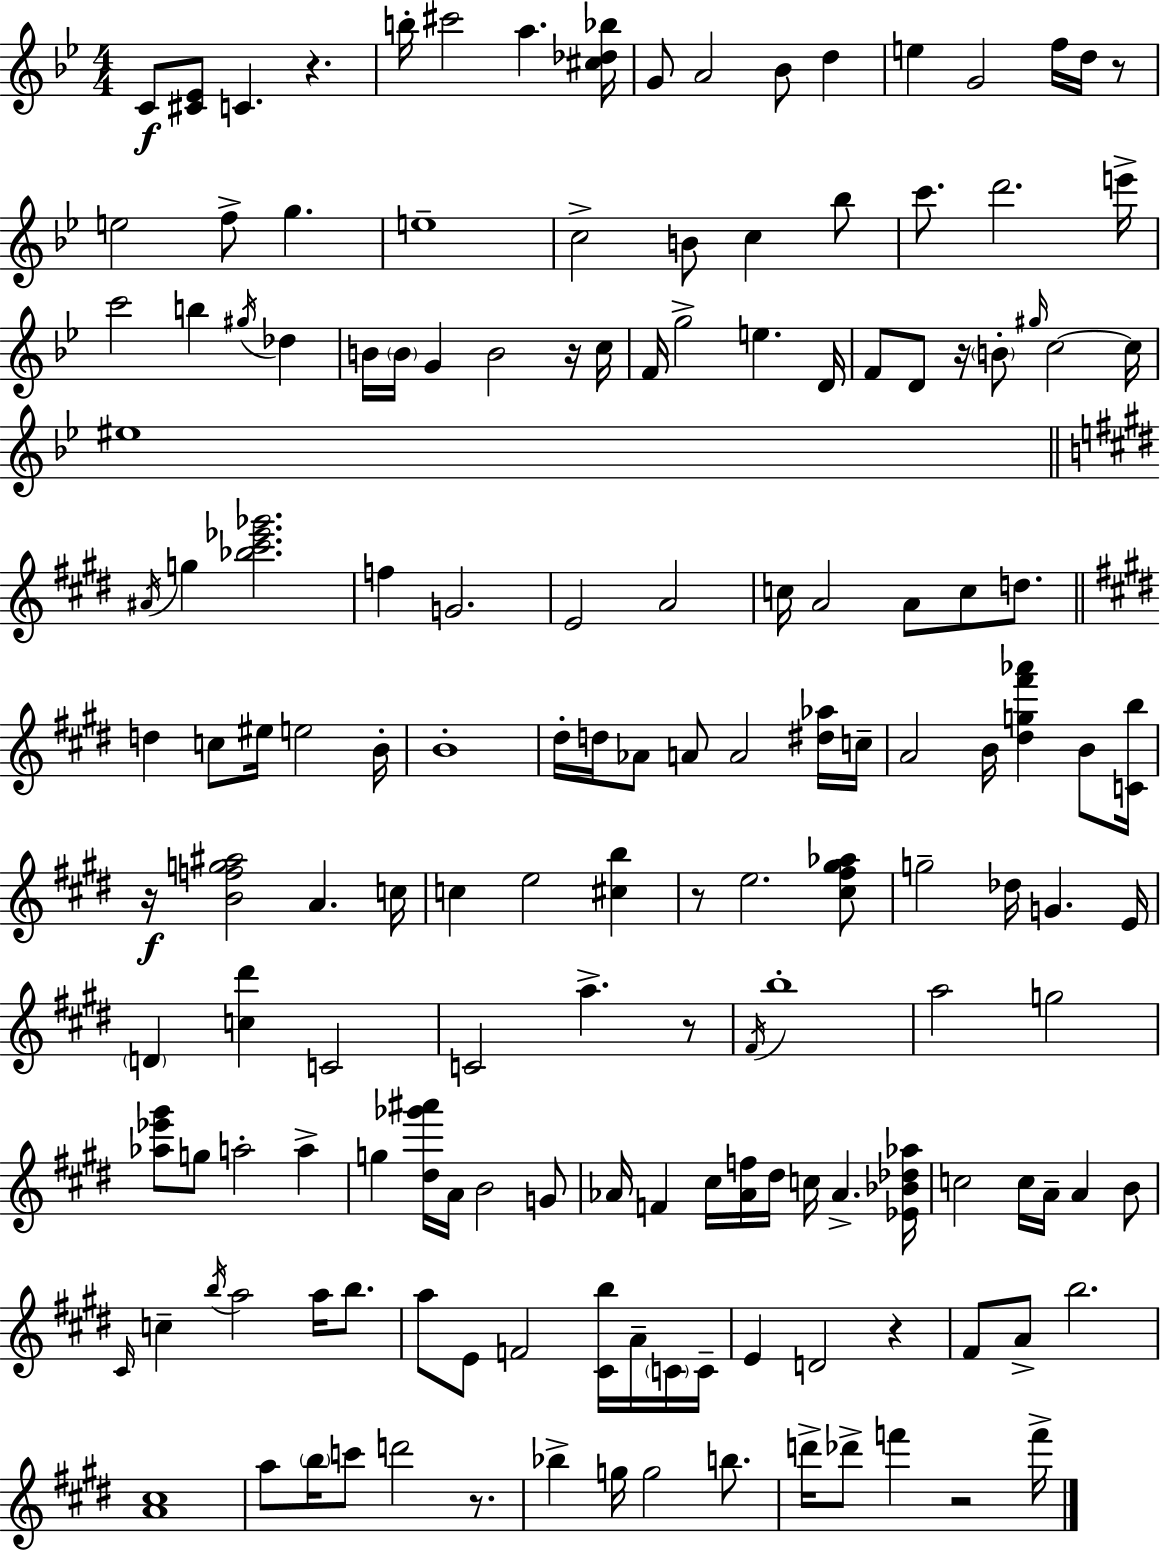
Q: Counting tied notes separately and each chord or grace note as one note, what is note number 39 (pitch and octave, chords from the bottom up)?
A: D4